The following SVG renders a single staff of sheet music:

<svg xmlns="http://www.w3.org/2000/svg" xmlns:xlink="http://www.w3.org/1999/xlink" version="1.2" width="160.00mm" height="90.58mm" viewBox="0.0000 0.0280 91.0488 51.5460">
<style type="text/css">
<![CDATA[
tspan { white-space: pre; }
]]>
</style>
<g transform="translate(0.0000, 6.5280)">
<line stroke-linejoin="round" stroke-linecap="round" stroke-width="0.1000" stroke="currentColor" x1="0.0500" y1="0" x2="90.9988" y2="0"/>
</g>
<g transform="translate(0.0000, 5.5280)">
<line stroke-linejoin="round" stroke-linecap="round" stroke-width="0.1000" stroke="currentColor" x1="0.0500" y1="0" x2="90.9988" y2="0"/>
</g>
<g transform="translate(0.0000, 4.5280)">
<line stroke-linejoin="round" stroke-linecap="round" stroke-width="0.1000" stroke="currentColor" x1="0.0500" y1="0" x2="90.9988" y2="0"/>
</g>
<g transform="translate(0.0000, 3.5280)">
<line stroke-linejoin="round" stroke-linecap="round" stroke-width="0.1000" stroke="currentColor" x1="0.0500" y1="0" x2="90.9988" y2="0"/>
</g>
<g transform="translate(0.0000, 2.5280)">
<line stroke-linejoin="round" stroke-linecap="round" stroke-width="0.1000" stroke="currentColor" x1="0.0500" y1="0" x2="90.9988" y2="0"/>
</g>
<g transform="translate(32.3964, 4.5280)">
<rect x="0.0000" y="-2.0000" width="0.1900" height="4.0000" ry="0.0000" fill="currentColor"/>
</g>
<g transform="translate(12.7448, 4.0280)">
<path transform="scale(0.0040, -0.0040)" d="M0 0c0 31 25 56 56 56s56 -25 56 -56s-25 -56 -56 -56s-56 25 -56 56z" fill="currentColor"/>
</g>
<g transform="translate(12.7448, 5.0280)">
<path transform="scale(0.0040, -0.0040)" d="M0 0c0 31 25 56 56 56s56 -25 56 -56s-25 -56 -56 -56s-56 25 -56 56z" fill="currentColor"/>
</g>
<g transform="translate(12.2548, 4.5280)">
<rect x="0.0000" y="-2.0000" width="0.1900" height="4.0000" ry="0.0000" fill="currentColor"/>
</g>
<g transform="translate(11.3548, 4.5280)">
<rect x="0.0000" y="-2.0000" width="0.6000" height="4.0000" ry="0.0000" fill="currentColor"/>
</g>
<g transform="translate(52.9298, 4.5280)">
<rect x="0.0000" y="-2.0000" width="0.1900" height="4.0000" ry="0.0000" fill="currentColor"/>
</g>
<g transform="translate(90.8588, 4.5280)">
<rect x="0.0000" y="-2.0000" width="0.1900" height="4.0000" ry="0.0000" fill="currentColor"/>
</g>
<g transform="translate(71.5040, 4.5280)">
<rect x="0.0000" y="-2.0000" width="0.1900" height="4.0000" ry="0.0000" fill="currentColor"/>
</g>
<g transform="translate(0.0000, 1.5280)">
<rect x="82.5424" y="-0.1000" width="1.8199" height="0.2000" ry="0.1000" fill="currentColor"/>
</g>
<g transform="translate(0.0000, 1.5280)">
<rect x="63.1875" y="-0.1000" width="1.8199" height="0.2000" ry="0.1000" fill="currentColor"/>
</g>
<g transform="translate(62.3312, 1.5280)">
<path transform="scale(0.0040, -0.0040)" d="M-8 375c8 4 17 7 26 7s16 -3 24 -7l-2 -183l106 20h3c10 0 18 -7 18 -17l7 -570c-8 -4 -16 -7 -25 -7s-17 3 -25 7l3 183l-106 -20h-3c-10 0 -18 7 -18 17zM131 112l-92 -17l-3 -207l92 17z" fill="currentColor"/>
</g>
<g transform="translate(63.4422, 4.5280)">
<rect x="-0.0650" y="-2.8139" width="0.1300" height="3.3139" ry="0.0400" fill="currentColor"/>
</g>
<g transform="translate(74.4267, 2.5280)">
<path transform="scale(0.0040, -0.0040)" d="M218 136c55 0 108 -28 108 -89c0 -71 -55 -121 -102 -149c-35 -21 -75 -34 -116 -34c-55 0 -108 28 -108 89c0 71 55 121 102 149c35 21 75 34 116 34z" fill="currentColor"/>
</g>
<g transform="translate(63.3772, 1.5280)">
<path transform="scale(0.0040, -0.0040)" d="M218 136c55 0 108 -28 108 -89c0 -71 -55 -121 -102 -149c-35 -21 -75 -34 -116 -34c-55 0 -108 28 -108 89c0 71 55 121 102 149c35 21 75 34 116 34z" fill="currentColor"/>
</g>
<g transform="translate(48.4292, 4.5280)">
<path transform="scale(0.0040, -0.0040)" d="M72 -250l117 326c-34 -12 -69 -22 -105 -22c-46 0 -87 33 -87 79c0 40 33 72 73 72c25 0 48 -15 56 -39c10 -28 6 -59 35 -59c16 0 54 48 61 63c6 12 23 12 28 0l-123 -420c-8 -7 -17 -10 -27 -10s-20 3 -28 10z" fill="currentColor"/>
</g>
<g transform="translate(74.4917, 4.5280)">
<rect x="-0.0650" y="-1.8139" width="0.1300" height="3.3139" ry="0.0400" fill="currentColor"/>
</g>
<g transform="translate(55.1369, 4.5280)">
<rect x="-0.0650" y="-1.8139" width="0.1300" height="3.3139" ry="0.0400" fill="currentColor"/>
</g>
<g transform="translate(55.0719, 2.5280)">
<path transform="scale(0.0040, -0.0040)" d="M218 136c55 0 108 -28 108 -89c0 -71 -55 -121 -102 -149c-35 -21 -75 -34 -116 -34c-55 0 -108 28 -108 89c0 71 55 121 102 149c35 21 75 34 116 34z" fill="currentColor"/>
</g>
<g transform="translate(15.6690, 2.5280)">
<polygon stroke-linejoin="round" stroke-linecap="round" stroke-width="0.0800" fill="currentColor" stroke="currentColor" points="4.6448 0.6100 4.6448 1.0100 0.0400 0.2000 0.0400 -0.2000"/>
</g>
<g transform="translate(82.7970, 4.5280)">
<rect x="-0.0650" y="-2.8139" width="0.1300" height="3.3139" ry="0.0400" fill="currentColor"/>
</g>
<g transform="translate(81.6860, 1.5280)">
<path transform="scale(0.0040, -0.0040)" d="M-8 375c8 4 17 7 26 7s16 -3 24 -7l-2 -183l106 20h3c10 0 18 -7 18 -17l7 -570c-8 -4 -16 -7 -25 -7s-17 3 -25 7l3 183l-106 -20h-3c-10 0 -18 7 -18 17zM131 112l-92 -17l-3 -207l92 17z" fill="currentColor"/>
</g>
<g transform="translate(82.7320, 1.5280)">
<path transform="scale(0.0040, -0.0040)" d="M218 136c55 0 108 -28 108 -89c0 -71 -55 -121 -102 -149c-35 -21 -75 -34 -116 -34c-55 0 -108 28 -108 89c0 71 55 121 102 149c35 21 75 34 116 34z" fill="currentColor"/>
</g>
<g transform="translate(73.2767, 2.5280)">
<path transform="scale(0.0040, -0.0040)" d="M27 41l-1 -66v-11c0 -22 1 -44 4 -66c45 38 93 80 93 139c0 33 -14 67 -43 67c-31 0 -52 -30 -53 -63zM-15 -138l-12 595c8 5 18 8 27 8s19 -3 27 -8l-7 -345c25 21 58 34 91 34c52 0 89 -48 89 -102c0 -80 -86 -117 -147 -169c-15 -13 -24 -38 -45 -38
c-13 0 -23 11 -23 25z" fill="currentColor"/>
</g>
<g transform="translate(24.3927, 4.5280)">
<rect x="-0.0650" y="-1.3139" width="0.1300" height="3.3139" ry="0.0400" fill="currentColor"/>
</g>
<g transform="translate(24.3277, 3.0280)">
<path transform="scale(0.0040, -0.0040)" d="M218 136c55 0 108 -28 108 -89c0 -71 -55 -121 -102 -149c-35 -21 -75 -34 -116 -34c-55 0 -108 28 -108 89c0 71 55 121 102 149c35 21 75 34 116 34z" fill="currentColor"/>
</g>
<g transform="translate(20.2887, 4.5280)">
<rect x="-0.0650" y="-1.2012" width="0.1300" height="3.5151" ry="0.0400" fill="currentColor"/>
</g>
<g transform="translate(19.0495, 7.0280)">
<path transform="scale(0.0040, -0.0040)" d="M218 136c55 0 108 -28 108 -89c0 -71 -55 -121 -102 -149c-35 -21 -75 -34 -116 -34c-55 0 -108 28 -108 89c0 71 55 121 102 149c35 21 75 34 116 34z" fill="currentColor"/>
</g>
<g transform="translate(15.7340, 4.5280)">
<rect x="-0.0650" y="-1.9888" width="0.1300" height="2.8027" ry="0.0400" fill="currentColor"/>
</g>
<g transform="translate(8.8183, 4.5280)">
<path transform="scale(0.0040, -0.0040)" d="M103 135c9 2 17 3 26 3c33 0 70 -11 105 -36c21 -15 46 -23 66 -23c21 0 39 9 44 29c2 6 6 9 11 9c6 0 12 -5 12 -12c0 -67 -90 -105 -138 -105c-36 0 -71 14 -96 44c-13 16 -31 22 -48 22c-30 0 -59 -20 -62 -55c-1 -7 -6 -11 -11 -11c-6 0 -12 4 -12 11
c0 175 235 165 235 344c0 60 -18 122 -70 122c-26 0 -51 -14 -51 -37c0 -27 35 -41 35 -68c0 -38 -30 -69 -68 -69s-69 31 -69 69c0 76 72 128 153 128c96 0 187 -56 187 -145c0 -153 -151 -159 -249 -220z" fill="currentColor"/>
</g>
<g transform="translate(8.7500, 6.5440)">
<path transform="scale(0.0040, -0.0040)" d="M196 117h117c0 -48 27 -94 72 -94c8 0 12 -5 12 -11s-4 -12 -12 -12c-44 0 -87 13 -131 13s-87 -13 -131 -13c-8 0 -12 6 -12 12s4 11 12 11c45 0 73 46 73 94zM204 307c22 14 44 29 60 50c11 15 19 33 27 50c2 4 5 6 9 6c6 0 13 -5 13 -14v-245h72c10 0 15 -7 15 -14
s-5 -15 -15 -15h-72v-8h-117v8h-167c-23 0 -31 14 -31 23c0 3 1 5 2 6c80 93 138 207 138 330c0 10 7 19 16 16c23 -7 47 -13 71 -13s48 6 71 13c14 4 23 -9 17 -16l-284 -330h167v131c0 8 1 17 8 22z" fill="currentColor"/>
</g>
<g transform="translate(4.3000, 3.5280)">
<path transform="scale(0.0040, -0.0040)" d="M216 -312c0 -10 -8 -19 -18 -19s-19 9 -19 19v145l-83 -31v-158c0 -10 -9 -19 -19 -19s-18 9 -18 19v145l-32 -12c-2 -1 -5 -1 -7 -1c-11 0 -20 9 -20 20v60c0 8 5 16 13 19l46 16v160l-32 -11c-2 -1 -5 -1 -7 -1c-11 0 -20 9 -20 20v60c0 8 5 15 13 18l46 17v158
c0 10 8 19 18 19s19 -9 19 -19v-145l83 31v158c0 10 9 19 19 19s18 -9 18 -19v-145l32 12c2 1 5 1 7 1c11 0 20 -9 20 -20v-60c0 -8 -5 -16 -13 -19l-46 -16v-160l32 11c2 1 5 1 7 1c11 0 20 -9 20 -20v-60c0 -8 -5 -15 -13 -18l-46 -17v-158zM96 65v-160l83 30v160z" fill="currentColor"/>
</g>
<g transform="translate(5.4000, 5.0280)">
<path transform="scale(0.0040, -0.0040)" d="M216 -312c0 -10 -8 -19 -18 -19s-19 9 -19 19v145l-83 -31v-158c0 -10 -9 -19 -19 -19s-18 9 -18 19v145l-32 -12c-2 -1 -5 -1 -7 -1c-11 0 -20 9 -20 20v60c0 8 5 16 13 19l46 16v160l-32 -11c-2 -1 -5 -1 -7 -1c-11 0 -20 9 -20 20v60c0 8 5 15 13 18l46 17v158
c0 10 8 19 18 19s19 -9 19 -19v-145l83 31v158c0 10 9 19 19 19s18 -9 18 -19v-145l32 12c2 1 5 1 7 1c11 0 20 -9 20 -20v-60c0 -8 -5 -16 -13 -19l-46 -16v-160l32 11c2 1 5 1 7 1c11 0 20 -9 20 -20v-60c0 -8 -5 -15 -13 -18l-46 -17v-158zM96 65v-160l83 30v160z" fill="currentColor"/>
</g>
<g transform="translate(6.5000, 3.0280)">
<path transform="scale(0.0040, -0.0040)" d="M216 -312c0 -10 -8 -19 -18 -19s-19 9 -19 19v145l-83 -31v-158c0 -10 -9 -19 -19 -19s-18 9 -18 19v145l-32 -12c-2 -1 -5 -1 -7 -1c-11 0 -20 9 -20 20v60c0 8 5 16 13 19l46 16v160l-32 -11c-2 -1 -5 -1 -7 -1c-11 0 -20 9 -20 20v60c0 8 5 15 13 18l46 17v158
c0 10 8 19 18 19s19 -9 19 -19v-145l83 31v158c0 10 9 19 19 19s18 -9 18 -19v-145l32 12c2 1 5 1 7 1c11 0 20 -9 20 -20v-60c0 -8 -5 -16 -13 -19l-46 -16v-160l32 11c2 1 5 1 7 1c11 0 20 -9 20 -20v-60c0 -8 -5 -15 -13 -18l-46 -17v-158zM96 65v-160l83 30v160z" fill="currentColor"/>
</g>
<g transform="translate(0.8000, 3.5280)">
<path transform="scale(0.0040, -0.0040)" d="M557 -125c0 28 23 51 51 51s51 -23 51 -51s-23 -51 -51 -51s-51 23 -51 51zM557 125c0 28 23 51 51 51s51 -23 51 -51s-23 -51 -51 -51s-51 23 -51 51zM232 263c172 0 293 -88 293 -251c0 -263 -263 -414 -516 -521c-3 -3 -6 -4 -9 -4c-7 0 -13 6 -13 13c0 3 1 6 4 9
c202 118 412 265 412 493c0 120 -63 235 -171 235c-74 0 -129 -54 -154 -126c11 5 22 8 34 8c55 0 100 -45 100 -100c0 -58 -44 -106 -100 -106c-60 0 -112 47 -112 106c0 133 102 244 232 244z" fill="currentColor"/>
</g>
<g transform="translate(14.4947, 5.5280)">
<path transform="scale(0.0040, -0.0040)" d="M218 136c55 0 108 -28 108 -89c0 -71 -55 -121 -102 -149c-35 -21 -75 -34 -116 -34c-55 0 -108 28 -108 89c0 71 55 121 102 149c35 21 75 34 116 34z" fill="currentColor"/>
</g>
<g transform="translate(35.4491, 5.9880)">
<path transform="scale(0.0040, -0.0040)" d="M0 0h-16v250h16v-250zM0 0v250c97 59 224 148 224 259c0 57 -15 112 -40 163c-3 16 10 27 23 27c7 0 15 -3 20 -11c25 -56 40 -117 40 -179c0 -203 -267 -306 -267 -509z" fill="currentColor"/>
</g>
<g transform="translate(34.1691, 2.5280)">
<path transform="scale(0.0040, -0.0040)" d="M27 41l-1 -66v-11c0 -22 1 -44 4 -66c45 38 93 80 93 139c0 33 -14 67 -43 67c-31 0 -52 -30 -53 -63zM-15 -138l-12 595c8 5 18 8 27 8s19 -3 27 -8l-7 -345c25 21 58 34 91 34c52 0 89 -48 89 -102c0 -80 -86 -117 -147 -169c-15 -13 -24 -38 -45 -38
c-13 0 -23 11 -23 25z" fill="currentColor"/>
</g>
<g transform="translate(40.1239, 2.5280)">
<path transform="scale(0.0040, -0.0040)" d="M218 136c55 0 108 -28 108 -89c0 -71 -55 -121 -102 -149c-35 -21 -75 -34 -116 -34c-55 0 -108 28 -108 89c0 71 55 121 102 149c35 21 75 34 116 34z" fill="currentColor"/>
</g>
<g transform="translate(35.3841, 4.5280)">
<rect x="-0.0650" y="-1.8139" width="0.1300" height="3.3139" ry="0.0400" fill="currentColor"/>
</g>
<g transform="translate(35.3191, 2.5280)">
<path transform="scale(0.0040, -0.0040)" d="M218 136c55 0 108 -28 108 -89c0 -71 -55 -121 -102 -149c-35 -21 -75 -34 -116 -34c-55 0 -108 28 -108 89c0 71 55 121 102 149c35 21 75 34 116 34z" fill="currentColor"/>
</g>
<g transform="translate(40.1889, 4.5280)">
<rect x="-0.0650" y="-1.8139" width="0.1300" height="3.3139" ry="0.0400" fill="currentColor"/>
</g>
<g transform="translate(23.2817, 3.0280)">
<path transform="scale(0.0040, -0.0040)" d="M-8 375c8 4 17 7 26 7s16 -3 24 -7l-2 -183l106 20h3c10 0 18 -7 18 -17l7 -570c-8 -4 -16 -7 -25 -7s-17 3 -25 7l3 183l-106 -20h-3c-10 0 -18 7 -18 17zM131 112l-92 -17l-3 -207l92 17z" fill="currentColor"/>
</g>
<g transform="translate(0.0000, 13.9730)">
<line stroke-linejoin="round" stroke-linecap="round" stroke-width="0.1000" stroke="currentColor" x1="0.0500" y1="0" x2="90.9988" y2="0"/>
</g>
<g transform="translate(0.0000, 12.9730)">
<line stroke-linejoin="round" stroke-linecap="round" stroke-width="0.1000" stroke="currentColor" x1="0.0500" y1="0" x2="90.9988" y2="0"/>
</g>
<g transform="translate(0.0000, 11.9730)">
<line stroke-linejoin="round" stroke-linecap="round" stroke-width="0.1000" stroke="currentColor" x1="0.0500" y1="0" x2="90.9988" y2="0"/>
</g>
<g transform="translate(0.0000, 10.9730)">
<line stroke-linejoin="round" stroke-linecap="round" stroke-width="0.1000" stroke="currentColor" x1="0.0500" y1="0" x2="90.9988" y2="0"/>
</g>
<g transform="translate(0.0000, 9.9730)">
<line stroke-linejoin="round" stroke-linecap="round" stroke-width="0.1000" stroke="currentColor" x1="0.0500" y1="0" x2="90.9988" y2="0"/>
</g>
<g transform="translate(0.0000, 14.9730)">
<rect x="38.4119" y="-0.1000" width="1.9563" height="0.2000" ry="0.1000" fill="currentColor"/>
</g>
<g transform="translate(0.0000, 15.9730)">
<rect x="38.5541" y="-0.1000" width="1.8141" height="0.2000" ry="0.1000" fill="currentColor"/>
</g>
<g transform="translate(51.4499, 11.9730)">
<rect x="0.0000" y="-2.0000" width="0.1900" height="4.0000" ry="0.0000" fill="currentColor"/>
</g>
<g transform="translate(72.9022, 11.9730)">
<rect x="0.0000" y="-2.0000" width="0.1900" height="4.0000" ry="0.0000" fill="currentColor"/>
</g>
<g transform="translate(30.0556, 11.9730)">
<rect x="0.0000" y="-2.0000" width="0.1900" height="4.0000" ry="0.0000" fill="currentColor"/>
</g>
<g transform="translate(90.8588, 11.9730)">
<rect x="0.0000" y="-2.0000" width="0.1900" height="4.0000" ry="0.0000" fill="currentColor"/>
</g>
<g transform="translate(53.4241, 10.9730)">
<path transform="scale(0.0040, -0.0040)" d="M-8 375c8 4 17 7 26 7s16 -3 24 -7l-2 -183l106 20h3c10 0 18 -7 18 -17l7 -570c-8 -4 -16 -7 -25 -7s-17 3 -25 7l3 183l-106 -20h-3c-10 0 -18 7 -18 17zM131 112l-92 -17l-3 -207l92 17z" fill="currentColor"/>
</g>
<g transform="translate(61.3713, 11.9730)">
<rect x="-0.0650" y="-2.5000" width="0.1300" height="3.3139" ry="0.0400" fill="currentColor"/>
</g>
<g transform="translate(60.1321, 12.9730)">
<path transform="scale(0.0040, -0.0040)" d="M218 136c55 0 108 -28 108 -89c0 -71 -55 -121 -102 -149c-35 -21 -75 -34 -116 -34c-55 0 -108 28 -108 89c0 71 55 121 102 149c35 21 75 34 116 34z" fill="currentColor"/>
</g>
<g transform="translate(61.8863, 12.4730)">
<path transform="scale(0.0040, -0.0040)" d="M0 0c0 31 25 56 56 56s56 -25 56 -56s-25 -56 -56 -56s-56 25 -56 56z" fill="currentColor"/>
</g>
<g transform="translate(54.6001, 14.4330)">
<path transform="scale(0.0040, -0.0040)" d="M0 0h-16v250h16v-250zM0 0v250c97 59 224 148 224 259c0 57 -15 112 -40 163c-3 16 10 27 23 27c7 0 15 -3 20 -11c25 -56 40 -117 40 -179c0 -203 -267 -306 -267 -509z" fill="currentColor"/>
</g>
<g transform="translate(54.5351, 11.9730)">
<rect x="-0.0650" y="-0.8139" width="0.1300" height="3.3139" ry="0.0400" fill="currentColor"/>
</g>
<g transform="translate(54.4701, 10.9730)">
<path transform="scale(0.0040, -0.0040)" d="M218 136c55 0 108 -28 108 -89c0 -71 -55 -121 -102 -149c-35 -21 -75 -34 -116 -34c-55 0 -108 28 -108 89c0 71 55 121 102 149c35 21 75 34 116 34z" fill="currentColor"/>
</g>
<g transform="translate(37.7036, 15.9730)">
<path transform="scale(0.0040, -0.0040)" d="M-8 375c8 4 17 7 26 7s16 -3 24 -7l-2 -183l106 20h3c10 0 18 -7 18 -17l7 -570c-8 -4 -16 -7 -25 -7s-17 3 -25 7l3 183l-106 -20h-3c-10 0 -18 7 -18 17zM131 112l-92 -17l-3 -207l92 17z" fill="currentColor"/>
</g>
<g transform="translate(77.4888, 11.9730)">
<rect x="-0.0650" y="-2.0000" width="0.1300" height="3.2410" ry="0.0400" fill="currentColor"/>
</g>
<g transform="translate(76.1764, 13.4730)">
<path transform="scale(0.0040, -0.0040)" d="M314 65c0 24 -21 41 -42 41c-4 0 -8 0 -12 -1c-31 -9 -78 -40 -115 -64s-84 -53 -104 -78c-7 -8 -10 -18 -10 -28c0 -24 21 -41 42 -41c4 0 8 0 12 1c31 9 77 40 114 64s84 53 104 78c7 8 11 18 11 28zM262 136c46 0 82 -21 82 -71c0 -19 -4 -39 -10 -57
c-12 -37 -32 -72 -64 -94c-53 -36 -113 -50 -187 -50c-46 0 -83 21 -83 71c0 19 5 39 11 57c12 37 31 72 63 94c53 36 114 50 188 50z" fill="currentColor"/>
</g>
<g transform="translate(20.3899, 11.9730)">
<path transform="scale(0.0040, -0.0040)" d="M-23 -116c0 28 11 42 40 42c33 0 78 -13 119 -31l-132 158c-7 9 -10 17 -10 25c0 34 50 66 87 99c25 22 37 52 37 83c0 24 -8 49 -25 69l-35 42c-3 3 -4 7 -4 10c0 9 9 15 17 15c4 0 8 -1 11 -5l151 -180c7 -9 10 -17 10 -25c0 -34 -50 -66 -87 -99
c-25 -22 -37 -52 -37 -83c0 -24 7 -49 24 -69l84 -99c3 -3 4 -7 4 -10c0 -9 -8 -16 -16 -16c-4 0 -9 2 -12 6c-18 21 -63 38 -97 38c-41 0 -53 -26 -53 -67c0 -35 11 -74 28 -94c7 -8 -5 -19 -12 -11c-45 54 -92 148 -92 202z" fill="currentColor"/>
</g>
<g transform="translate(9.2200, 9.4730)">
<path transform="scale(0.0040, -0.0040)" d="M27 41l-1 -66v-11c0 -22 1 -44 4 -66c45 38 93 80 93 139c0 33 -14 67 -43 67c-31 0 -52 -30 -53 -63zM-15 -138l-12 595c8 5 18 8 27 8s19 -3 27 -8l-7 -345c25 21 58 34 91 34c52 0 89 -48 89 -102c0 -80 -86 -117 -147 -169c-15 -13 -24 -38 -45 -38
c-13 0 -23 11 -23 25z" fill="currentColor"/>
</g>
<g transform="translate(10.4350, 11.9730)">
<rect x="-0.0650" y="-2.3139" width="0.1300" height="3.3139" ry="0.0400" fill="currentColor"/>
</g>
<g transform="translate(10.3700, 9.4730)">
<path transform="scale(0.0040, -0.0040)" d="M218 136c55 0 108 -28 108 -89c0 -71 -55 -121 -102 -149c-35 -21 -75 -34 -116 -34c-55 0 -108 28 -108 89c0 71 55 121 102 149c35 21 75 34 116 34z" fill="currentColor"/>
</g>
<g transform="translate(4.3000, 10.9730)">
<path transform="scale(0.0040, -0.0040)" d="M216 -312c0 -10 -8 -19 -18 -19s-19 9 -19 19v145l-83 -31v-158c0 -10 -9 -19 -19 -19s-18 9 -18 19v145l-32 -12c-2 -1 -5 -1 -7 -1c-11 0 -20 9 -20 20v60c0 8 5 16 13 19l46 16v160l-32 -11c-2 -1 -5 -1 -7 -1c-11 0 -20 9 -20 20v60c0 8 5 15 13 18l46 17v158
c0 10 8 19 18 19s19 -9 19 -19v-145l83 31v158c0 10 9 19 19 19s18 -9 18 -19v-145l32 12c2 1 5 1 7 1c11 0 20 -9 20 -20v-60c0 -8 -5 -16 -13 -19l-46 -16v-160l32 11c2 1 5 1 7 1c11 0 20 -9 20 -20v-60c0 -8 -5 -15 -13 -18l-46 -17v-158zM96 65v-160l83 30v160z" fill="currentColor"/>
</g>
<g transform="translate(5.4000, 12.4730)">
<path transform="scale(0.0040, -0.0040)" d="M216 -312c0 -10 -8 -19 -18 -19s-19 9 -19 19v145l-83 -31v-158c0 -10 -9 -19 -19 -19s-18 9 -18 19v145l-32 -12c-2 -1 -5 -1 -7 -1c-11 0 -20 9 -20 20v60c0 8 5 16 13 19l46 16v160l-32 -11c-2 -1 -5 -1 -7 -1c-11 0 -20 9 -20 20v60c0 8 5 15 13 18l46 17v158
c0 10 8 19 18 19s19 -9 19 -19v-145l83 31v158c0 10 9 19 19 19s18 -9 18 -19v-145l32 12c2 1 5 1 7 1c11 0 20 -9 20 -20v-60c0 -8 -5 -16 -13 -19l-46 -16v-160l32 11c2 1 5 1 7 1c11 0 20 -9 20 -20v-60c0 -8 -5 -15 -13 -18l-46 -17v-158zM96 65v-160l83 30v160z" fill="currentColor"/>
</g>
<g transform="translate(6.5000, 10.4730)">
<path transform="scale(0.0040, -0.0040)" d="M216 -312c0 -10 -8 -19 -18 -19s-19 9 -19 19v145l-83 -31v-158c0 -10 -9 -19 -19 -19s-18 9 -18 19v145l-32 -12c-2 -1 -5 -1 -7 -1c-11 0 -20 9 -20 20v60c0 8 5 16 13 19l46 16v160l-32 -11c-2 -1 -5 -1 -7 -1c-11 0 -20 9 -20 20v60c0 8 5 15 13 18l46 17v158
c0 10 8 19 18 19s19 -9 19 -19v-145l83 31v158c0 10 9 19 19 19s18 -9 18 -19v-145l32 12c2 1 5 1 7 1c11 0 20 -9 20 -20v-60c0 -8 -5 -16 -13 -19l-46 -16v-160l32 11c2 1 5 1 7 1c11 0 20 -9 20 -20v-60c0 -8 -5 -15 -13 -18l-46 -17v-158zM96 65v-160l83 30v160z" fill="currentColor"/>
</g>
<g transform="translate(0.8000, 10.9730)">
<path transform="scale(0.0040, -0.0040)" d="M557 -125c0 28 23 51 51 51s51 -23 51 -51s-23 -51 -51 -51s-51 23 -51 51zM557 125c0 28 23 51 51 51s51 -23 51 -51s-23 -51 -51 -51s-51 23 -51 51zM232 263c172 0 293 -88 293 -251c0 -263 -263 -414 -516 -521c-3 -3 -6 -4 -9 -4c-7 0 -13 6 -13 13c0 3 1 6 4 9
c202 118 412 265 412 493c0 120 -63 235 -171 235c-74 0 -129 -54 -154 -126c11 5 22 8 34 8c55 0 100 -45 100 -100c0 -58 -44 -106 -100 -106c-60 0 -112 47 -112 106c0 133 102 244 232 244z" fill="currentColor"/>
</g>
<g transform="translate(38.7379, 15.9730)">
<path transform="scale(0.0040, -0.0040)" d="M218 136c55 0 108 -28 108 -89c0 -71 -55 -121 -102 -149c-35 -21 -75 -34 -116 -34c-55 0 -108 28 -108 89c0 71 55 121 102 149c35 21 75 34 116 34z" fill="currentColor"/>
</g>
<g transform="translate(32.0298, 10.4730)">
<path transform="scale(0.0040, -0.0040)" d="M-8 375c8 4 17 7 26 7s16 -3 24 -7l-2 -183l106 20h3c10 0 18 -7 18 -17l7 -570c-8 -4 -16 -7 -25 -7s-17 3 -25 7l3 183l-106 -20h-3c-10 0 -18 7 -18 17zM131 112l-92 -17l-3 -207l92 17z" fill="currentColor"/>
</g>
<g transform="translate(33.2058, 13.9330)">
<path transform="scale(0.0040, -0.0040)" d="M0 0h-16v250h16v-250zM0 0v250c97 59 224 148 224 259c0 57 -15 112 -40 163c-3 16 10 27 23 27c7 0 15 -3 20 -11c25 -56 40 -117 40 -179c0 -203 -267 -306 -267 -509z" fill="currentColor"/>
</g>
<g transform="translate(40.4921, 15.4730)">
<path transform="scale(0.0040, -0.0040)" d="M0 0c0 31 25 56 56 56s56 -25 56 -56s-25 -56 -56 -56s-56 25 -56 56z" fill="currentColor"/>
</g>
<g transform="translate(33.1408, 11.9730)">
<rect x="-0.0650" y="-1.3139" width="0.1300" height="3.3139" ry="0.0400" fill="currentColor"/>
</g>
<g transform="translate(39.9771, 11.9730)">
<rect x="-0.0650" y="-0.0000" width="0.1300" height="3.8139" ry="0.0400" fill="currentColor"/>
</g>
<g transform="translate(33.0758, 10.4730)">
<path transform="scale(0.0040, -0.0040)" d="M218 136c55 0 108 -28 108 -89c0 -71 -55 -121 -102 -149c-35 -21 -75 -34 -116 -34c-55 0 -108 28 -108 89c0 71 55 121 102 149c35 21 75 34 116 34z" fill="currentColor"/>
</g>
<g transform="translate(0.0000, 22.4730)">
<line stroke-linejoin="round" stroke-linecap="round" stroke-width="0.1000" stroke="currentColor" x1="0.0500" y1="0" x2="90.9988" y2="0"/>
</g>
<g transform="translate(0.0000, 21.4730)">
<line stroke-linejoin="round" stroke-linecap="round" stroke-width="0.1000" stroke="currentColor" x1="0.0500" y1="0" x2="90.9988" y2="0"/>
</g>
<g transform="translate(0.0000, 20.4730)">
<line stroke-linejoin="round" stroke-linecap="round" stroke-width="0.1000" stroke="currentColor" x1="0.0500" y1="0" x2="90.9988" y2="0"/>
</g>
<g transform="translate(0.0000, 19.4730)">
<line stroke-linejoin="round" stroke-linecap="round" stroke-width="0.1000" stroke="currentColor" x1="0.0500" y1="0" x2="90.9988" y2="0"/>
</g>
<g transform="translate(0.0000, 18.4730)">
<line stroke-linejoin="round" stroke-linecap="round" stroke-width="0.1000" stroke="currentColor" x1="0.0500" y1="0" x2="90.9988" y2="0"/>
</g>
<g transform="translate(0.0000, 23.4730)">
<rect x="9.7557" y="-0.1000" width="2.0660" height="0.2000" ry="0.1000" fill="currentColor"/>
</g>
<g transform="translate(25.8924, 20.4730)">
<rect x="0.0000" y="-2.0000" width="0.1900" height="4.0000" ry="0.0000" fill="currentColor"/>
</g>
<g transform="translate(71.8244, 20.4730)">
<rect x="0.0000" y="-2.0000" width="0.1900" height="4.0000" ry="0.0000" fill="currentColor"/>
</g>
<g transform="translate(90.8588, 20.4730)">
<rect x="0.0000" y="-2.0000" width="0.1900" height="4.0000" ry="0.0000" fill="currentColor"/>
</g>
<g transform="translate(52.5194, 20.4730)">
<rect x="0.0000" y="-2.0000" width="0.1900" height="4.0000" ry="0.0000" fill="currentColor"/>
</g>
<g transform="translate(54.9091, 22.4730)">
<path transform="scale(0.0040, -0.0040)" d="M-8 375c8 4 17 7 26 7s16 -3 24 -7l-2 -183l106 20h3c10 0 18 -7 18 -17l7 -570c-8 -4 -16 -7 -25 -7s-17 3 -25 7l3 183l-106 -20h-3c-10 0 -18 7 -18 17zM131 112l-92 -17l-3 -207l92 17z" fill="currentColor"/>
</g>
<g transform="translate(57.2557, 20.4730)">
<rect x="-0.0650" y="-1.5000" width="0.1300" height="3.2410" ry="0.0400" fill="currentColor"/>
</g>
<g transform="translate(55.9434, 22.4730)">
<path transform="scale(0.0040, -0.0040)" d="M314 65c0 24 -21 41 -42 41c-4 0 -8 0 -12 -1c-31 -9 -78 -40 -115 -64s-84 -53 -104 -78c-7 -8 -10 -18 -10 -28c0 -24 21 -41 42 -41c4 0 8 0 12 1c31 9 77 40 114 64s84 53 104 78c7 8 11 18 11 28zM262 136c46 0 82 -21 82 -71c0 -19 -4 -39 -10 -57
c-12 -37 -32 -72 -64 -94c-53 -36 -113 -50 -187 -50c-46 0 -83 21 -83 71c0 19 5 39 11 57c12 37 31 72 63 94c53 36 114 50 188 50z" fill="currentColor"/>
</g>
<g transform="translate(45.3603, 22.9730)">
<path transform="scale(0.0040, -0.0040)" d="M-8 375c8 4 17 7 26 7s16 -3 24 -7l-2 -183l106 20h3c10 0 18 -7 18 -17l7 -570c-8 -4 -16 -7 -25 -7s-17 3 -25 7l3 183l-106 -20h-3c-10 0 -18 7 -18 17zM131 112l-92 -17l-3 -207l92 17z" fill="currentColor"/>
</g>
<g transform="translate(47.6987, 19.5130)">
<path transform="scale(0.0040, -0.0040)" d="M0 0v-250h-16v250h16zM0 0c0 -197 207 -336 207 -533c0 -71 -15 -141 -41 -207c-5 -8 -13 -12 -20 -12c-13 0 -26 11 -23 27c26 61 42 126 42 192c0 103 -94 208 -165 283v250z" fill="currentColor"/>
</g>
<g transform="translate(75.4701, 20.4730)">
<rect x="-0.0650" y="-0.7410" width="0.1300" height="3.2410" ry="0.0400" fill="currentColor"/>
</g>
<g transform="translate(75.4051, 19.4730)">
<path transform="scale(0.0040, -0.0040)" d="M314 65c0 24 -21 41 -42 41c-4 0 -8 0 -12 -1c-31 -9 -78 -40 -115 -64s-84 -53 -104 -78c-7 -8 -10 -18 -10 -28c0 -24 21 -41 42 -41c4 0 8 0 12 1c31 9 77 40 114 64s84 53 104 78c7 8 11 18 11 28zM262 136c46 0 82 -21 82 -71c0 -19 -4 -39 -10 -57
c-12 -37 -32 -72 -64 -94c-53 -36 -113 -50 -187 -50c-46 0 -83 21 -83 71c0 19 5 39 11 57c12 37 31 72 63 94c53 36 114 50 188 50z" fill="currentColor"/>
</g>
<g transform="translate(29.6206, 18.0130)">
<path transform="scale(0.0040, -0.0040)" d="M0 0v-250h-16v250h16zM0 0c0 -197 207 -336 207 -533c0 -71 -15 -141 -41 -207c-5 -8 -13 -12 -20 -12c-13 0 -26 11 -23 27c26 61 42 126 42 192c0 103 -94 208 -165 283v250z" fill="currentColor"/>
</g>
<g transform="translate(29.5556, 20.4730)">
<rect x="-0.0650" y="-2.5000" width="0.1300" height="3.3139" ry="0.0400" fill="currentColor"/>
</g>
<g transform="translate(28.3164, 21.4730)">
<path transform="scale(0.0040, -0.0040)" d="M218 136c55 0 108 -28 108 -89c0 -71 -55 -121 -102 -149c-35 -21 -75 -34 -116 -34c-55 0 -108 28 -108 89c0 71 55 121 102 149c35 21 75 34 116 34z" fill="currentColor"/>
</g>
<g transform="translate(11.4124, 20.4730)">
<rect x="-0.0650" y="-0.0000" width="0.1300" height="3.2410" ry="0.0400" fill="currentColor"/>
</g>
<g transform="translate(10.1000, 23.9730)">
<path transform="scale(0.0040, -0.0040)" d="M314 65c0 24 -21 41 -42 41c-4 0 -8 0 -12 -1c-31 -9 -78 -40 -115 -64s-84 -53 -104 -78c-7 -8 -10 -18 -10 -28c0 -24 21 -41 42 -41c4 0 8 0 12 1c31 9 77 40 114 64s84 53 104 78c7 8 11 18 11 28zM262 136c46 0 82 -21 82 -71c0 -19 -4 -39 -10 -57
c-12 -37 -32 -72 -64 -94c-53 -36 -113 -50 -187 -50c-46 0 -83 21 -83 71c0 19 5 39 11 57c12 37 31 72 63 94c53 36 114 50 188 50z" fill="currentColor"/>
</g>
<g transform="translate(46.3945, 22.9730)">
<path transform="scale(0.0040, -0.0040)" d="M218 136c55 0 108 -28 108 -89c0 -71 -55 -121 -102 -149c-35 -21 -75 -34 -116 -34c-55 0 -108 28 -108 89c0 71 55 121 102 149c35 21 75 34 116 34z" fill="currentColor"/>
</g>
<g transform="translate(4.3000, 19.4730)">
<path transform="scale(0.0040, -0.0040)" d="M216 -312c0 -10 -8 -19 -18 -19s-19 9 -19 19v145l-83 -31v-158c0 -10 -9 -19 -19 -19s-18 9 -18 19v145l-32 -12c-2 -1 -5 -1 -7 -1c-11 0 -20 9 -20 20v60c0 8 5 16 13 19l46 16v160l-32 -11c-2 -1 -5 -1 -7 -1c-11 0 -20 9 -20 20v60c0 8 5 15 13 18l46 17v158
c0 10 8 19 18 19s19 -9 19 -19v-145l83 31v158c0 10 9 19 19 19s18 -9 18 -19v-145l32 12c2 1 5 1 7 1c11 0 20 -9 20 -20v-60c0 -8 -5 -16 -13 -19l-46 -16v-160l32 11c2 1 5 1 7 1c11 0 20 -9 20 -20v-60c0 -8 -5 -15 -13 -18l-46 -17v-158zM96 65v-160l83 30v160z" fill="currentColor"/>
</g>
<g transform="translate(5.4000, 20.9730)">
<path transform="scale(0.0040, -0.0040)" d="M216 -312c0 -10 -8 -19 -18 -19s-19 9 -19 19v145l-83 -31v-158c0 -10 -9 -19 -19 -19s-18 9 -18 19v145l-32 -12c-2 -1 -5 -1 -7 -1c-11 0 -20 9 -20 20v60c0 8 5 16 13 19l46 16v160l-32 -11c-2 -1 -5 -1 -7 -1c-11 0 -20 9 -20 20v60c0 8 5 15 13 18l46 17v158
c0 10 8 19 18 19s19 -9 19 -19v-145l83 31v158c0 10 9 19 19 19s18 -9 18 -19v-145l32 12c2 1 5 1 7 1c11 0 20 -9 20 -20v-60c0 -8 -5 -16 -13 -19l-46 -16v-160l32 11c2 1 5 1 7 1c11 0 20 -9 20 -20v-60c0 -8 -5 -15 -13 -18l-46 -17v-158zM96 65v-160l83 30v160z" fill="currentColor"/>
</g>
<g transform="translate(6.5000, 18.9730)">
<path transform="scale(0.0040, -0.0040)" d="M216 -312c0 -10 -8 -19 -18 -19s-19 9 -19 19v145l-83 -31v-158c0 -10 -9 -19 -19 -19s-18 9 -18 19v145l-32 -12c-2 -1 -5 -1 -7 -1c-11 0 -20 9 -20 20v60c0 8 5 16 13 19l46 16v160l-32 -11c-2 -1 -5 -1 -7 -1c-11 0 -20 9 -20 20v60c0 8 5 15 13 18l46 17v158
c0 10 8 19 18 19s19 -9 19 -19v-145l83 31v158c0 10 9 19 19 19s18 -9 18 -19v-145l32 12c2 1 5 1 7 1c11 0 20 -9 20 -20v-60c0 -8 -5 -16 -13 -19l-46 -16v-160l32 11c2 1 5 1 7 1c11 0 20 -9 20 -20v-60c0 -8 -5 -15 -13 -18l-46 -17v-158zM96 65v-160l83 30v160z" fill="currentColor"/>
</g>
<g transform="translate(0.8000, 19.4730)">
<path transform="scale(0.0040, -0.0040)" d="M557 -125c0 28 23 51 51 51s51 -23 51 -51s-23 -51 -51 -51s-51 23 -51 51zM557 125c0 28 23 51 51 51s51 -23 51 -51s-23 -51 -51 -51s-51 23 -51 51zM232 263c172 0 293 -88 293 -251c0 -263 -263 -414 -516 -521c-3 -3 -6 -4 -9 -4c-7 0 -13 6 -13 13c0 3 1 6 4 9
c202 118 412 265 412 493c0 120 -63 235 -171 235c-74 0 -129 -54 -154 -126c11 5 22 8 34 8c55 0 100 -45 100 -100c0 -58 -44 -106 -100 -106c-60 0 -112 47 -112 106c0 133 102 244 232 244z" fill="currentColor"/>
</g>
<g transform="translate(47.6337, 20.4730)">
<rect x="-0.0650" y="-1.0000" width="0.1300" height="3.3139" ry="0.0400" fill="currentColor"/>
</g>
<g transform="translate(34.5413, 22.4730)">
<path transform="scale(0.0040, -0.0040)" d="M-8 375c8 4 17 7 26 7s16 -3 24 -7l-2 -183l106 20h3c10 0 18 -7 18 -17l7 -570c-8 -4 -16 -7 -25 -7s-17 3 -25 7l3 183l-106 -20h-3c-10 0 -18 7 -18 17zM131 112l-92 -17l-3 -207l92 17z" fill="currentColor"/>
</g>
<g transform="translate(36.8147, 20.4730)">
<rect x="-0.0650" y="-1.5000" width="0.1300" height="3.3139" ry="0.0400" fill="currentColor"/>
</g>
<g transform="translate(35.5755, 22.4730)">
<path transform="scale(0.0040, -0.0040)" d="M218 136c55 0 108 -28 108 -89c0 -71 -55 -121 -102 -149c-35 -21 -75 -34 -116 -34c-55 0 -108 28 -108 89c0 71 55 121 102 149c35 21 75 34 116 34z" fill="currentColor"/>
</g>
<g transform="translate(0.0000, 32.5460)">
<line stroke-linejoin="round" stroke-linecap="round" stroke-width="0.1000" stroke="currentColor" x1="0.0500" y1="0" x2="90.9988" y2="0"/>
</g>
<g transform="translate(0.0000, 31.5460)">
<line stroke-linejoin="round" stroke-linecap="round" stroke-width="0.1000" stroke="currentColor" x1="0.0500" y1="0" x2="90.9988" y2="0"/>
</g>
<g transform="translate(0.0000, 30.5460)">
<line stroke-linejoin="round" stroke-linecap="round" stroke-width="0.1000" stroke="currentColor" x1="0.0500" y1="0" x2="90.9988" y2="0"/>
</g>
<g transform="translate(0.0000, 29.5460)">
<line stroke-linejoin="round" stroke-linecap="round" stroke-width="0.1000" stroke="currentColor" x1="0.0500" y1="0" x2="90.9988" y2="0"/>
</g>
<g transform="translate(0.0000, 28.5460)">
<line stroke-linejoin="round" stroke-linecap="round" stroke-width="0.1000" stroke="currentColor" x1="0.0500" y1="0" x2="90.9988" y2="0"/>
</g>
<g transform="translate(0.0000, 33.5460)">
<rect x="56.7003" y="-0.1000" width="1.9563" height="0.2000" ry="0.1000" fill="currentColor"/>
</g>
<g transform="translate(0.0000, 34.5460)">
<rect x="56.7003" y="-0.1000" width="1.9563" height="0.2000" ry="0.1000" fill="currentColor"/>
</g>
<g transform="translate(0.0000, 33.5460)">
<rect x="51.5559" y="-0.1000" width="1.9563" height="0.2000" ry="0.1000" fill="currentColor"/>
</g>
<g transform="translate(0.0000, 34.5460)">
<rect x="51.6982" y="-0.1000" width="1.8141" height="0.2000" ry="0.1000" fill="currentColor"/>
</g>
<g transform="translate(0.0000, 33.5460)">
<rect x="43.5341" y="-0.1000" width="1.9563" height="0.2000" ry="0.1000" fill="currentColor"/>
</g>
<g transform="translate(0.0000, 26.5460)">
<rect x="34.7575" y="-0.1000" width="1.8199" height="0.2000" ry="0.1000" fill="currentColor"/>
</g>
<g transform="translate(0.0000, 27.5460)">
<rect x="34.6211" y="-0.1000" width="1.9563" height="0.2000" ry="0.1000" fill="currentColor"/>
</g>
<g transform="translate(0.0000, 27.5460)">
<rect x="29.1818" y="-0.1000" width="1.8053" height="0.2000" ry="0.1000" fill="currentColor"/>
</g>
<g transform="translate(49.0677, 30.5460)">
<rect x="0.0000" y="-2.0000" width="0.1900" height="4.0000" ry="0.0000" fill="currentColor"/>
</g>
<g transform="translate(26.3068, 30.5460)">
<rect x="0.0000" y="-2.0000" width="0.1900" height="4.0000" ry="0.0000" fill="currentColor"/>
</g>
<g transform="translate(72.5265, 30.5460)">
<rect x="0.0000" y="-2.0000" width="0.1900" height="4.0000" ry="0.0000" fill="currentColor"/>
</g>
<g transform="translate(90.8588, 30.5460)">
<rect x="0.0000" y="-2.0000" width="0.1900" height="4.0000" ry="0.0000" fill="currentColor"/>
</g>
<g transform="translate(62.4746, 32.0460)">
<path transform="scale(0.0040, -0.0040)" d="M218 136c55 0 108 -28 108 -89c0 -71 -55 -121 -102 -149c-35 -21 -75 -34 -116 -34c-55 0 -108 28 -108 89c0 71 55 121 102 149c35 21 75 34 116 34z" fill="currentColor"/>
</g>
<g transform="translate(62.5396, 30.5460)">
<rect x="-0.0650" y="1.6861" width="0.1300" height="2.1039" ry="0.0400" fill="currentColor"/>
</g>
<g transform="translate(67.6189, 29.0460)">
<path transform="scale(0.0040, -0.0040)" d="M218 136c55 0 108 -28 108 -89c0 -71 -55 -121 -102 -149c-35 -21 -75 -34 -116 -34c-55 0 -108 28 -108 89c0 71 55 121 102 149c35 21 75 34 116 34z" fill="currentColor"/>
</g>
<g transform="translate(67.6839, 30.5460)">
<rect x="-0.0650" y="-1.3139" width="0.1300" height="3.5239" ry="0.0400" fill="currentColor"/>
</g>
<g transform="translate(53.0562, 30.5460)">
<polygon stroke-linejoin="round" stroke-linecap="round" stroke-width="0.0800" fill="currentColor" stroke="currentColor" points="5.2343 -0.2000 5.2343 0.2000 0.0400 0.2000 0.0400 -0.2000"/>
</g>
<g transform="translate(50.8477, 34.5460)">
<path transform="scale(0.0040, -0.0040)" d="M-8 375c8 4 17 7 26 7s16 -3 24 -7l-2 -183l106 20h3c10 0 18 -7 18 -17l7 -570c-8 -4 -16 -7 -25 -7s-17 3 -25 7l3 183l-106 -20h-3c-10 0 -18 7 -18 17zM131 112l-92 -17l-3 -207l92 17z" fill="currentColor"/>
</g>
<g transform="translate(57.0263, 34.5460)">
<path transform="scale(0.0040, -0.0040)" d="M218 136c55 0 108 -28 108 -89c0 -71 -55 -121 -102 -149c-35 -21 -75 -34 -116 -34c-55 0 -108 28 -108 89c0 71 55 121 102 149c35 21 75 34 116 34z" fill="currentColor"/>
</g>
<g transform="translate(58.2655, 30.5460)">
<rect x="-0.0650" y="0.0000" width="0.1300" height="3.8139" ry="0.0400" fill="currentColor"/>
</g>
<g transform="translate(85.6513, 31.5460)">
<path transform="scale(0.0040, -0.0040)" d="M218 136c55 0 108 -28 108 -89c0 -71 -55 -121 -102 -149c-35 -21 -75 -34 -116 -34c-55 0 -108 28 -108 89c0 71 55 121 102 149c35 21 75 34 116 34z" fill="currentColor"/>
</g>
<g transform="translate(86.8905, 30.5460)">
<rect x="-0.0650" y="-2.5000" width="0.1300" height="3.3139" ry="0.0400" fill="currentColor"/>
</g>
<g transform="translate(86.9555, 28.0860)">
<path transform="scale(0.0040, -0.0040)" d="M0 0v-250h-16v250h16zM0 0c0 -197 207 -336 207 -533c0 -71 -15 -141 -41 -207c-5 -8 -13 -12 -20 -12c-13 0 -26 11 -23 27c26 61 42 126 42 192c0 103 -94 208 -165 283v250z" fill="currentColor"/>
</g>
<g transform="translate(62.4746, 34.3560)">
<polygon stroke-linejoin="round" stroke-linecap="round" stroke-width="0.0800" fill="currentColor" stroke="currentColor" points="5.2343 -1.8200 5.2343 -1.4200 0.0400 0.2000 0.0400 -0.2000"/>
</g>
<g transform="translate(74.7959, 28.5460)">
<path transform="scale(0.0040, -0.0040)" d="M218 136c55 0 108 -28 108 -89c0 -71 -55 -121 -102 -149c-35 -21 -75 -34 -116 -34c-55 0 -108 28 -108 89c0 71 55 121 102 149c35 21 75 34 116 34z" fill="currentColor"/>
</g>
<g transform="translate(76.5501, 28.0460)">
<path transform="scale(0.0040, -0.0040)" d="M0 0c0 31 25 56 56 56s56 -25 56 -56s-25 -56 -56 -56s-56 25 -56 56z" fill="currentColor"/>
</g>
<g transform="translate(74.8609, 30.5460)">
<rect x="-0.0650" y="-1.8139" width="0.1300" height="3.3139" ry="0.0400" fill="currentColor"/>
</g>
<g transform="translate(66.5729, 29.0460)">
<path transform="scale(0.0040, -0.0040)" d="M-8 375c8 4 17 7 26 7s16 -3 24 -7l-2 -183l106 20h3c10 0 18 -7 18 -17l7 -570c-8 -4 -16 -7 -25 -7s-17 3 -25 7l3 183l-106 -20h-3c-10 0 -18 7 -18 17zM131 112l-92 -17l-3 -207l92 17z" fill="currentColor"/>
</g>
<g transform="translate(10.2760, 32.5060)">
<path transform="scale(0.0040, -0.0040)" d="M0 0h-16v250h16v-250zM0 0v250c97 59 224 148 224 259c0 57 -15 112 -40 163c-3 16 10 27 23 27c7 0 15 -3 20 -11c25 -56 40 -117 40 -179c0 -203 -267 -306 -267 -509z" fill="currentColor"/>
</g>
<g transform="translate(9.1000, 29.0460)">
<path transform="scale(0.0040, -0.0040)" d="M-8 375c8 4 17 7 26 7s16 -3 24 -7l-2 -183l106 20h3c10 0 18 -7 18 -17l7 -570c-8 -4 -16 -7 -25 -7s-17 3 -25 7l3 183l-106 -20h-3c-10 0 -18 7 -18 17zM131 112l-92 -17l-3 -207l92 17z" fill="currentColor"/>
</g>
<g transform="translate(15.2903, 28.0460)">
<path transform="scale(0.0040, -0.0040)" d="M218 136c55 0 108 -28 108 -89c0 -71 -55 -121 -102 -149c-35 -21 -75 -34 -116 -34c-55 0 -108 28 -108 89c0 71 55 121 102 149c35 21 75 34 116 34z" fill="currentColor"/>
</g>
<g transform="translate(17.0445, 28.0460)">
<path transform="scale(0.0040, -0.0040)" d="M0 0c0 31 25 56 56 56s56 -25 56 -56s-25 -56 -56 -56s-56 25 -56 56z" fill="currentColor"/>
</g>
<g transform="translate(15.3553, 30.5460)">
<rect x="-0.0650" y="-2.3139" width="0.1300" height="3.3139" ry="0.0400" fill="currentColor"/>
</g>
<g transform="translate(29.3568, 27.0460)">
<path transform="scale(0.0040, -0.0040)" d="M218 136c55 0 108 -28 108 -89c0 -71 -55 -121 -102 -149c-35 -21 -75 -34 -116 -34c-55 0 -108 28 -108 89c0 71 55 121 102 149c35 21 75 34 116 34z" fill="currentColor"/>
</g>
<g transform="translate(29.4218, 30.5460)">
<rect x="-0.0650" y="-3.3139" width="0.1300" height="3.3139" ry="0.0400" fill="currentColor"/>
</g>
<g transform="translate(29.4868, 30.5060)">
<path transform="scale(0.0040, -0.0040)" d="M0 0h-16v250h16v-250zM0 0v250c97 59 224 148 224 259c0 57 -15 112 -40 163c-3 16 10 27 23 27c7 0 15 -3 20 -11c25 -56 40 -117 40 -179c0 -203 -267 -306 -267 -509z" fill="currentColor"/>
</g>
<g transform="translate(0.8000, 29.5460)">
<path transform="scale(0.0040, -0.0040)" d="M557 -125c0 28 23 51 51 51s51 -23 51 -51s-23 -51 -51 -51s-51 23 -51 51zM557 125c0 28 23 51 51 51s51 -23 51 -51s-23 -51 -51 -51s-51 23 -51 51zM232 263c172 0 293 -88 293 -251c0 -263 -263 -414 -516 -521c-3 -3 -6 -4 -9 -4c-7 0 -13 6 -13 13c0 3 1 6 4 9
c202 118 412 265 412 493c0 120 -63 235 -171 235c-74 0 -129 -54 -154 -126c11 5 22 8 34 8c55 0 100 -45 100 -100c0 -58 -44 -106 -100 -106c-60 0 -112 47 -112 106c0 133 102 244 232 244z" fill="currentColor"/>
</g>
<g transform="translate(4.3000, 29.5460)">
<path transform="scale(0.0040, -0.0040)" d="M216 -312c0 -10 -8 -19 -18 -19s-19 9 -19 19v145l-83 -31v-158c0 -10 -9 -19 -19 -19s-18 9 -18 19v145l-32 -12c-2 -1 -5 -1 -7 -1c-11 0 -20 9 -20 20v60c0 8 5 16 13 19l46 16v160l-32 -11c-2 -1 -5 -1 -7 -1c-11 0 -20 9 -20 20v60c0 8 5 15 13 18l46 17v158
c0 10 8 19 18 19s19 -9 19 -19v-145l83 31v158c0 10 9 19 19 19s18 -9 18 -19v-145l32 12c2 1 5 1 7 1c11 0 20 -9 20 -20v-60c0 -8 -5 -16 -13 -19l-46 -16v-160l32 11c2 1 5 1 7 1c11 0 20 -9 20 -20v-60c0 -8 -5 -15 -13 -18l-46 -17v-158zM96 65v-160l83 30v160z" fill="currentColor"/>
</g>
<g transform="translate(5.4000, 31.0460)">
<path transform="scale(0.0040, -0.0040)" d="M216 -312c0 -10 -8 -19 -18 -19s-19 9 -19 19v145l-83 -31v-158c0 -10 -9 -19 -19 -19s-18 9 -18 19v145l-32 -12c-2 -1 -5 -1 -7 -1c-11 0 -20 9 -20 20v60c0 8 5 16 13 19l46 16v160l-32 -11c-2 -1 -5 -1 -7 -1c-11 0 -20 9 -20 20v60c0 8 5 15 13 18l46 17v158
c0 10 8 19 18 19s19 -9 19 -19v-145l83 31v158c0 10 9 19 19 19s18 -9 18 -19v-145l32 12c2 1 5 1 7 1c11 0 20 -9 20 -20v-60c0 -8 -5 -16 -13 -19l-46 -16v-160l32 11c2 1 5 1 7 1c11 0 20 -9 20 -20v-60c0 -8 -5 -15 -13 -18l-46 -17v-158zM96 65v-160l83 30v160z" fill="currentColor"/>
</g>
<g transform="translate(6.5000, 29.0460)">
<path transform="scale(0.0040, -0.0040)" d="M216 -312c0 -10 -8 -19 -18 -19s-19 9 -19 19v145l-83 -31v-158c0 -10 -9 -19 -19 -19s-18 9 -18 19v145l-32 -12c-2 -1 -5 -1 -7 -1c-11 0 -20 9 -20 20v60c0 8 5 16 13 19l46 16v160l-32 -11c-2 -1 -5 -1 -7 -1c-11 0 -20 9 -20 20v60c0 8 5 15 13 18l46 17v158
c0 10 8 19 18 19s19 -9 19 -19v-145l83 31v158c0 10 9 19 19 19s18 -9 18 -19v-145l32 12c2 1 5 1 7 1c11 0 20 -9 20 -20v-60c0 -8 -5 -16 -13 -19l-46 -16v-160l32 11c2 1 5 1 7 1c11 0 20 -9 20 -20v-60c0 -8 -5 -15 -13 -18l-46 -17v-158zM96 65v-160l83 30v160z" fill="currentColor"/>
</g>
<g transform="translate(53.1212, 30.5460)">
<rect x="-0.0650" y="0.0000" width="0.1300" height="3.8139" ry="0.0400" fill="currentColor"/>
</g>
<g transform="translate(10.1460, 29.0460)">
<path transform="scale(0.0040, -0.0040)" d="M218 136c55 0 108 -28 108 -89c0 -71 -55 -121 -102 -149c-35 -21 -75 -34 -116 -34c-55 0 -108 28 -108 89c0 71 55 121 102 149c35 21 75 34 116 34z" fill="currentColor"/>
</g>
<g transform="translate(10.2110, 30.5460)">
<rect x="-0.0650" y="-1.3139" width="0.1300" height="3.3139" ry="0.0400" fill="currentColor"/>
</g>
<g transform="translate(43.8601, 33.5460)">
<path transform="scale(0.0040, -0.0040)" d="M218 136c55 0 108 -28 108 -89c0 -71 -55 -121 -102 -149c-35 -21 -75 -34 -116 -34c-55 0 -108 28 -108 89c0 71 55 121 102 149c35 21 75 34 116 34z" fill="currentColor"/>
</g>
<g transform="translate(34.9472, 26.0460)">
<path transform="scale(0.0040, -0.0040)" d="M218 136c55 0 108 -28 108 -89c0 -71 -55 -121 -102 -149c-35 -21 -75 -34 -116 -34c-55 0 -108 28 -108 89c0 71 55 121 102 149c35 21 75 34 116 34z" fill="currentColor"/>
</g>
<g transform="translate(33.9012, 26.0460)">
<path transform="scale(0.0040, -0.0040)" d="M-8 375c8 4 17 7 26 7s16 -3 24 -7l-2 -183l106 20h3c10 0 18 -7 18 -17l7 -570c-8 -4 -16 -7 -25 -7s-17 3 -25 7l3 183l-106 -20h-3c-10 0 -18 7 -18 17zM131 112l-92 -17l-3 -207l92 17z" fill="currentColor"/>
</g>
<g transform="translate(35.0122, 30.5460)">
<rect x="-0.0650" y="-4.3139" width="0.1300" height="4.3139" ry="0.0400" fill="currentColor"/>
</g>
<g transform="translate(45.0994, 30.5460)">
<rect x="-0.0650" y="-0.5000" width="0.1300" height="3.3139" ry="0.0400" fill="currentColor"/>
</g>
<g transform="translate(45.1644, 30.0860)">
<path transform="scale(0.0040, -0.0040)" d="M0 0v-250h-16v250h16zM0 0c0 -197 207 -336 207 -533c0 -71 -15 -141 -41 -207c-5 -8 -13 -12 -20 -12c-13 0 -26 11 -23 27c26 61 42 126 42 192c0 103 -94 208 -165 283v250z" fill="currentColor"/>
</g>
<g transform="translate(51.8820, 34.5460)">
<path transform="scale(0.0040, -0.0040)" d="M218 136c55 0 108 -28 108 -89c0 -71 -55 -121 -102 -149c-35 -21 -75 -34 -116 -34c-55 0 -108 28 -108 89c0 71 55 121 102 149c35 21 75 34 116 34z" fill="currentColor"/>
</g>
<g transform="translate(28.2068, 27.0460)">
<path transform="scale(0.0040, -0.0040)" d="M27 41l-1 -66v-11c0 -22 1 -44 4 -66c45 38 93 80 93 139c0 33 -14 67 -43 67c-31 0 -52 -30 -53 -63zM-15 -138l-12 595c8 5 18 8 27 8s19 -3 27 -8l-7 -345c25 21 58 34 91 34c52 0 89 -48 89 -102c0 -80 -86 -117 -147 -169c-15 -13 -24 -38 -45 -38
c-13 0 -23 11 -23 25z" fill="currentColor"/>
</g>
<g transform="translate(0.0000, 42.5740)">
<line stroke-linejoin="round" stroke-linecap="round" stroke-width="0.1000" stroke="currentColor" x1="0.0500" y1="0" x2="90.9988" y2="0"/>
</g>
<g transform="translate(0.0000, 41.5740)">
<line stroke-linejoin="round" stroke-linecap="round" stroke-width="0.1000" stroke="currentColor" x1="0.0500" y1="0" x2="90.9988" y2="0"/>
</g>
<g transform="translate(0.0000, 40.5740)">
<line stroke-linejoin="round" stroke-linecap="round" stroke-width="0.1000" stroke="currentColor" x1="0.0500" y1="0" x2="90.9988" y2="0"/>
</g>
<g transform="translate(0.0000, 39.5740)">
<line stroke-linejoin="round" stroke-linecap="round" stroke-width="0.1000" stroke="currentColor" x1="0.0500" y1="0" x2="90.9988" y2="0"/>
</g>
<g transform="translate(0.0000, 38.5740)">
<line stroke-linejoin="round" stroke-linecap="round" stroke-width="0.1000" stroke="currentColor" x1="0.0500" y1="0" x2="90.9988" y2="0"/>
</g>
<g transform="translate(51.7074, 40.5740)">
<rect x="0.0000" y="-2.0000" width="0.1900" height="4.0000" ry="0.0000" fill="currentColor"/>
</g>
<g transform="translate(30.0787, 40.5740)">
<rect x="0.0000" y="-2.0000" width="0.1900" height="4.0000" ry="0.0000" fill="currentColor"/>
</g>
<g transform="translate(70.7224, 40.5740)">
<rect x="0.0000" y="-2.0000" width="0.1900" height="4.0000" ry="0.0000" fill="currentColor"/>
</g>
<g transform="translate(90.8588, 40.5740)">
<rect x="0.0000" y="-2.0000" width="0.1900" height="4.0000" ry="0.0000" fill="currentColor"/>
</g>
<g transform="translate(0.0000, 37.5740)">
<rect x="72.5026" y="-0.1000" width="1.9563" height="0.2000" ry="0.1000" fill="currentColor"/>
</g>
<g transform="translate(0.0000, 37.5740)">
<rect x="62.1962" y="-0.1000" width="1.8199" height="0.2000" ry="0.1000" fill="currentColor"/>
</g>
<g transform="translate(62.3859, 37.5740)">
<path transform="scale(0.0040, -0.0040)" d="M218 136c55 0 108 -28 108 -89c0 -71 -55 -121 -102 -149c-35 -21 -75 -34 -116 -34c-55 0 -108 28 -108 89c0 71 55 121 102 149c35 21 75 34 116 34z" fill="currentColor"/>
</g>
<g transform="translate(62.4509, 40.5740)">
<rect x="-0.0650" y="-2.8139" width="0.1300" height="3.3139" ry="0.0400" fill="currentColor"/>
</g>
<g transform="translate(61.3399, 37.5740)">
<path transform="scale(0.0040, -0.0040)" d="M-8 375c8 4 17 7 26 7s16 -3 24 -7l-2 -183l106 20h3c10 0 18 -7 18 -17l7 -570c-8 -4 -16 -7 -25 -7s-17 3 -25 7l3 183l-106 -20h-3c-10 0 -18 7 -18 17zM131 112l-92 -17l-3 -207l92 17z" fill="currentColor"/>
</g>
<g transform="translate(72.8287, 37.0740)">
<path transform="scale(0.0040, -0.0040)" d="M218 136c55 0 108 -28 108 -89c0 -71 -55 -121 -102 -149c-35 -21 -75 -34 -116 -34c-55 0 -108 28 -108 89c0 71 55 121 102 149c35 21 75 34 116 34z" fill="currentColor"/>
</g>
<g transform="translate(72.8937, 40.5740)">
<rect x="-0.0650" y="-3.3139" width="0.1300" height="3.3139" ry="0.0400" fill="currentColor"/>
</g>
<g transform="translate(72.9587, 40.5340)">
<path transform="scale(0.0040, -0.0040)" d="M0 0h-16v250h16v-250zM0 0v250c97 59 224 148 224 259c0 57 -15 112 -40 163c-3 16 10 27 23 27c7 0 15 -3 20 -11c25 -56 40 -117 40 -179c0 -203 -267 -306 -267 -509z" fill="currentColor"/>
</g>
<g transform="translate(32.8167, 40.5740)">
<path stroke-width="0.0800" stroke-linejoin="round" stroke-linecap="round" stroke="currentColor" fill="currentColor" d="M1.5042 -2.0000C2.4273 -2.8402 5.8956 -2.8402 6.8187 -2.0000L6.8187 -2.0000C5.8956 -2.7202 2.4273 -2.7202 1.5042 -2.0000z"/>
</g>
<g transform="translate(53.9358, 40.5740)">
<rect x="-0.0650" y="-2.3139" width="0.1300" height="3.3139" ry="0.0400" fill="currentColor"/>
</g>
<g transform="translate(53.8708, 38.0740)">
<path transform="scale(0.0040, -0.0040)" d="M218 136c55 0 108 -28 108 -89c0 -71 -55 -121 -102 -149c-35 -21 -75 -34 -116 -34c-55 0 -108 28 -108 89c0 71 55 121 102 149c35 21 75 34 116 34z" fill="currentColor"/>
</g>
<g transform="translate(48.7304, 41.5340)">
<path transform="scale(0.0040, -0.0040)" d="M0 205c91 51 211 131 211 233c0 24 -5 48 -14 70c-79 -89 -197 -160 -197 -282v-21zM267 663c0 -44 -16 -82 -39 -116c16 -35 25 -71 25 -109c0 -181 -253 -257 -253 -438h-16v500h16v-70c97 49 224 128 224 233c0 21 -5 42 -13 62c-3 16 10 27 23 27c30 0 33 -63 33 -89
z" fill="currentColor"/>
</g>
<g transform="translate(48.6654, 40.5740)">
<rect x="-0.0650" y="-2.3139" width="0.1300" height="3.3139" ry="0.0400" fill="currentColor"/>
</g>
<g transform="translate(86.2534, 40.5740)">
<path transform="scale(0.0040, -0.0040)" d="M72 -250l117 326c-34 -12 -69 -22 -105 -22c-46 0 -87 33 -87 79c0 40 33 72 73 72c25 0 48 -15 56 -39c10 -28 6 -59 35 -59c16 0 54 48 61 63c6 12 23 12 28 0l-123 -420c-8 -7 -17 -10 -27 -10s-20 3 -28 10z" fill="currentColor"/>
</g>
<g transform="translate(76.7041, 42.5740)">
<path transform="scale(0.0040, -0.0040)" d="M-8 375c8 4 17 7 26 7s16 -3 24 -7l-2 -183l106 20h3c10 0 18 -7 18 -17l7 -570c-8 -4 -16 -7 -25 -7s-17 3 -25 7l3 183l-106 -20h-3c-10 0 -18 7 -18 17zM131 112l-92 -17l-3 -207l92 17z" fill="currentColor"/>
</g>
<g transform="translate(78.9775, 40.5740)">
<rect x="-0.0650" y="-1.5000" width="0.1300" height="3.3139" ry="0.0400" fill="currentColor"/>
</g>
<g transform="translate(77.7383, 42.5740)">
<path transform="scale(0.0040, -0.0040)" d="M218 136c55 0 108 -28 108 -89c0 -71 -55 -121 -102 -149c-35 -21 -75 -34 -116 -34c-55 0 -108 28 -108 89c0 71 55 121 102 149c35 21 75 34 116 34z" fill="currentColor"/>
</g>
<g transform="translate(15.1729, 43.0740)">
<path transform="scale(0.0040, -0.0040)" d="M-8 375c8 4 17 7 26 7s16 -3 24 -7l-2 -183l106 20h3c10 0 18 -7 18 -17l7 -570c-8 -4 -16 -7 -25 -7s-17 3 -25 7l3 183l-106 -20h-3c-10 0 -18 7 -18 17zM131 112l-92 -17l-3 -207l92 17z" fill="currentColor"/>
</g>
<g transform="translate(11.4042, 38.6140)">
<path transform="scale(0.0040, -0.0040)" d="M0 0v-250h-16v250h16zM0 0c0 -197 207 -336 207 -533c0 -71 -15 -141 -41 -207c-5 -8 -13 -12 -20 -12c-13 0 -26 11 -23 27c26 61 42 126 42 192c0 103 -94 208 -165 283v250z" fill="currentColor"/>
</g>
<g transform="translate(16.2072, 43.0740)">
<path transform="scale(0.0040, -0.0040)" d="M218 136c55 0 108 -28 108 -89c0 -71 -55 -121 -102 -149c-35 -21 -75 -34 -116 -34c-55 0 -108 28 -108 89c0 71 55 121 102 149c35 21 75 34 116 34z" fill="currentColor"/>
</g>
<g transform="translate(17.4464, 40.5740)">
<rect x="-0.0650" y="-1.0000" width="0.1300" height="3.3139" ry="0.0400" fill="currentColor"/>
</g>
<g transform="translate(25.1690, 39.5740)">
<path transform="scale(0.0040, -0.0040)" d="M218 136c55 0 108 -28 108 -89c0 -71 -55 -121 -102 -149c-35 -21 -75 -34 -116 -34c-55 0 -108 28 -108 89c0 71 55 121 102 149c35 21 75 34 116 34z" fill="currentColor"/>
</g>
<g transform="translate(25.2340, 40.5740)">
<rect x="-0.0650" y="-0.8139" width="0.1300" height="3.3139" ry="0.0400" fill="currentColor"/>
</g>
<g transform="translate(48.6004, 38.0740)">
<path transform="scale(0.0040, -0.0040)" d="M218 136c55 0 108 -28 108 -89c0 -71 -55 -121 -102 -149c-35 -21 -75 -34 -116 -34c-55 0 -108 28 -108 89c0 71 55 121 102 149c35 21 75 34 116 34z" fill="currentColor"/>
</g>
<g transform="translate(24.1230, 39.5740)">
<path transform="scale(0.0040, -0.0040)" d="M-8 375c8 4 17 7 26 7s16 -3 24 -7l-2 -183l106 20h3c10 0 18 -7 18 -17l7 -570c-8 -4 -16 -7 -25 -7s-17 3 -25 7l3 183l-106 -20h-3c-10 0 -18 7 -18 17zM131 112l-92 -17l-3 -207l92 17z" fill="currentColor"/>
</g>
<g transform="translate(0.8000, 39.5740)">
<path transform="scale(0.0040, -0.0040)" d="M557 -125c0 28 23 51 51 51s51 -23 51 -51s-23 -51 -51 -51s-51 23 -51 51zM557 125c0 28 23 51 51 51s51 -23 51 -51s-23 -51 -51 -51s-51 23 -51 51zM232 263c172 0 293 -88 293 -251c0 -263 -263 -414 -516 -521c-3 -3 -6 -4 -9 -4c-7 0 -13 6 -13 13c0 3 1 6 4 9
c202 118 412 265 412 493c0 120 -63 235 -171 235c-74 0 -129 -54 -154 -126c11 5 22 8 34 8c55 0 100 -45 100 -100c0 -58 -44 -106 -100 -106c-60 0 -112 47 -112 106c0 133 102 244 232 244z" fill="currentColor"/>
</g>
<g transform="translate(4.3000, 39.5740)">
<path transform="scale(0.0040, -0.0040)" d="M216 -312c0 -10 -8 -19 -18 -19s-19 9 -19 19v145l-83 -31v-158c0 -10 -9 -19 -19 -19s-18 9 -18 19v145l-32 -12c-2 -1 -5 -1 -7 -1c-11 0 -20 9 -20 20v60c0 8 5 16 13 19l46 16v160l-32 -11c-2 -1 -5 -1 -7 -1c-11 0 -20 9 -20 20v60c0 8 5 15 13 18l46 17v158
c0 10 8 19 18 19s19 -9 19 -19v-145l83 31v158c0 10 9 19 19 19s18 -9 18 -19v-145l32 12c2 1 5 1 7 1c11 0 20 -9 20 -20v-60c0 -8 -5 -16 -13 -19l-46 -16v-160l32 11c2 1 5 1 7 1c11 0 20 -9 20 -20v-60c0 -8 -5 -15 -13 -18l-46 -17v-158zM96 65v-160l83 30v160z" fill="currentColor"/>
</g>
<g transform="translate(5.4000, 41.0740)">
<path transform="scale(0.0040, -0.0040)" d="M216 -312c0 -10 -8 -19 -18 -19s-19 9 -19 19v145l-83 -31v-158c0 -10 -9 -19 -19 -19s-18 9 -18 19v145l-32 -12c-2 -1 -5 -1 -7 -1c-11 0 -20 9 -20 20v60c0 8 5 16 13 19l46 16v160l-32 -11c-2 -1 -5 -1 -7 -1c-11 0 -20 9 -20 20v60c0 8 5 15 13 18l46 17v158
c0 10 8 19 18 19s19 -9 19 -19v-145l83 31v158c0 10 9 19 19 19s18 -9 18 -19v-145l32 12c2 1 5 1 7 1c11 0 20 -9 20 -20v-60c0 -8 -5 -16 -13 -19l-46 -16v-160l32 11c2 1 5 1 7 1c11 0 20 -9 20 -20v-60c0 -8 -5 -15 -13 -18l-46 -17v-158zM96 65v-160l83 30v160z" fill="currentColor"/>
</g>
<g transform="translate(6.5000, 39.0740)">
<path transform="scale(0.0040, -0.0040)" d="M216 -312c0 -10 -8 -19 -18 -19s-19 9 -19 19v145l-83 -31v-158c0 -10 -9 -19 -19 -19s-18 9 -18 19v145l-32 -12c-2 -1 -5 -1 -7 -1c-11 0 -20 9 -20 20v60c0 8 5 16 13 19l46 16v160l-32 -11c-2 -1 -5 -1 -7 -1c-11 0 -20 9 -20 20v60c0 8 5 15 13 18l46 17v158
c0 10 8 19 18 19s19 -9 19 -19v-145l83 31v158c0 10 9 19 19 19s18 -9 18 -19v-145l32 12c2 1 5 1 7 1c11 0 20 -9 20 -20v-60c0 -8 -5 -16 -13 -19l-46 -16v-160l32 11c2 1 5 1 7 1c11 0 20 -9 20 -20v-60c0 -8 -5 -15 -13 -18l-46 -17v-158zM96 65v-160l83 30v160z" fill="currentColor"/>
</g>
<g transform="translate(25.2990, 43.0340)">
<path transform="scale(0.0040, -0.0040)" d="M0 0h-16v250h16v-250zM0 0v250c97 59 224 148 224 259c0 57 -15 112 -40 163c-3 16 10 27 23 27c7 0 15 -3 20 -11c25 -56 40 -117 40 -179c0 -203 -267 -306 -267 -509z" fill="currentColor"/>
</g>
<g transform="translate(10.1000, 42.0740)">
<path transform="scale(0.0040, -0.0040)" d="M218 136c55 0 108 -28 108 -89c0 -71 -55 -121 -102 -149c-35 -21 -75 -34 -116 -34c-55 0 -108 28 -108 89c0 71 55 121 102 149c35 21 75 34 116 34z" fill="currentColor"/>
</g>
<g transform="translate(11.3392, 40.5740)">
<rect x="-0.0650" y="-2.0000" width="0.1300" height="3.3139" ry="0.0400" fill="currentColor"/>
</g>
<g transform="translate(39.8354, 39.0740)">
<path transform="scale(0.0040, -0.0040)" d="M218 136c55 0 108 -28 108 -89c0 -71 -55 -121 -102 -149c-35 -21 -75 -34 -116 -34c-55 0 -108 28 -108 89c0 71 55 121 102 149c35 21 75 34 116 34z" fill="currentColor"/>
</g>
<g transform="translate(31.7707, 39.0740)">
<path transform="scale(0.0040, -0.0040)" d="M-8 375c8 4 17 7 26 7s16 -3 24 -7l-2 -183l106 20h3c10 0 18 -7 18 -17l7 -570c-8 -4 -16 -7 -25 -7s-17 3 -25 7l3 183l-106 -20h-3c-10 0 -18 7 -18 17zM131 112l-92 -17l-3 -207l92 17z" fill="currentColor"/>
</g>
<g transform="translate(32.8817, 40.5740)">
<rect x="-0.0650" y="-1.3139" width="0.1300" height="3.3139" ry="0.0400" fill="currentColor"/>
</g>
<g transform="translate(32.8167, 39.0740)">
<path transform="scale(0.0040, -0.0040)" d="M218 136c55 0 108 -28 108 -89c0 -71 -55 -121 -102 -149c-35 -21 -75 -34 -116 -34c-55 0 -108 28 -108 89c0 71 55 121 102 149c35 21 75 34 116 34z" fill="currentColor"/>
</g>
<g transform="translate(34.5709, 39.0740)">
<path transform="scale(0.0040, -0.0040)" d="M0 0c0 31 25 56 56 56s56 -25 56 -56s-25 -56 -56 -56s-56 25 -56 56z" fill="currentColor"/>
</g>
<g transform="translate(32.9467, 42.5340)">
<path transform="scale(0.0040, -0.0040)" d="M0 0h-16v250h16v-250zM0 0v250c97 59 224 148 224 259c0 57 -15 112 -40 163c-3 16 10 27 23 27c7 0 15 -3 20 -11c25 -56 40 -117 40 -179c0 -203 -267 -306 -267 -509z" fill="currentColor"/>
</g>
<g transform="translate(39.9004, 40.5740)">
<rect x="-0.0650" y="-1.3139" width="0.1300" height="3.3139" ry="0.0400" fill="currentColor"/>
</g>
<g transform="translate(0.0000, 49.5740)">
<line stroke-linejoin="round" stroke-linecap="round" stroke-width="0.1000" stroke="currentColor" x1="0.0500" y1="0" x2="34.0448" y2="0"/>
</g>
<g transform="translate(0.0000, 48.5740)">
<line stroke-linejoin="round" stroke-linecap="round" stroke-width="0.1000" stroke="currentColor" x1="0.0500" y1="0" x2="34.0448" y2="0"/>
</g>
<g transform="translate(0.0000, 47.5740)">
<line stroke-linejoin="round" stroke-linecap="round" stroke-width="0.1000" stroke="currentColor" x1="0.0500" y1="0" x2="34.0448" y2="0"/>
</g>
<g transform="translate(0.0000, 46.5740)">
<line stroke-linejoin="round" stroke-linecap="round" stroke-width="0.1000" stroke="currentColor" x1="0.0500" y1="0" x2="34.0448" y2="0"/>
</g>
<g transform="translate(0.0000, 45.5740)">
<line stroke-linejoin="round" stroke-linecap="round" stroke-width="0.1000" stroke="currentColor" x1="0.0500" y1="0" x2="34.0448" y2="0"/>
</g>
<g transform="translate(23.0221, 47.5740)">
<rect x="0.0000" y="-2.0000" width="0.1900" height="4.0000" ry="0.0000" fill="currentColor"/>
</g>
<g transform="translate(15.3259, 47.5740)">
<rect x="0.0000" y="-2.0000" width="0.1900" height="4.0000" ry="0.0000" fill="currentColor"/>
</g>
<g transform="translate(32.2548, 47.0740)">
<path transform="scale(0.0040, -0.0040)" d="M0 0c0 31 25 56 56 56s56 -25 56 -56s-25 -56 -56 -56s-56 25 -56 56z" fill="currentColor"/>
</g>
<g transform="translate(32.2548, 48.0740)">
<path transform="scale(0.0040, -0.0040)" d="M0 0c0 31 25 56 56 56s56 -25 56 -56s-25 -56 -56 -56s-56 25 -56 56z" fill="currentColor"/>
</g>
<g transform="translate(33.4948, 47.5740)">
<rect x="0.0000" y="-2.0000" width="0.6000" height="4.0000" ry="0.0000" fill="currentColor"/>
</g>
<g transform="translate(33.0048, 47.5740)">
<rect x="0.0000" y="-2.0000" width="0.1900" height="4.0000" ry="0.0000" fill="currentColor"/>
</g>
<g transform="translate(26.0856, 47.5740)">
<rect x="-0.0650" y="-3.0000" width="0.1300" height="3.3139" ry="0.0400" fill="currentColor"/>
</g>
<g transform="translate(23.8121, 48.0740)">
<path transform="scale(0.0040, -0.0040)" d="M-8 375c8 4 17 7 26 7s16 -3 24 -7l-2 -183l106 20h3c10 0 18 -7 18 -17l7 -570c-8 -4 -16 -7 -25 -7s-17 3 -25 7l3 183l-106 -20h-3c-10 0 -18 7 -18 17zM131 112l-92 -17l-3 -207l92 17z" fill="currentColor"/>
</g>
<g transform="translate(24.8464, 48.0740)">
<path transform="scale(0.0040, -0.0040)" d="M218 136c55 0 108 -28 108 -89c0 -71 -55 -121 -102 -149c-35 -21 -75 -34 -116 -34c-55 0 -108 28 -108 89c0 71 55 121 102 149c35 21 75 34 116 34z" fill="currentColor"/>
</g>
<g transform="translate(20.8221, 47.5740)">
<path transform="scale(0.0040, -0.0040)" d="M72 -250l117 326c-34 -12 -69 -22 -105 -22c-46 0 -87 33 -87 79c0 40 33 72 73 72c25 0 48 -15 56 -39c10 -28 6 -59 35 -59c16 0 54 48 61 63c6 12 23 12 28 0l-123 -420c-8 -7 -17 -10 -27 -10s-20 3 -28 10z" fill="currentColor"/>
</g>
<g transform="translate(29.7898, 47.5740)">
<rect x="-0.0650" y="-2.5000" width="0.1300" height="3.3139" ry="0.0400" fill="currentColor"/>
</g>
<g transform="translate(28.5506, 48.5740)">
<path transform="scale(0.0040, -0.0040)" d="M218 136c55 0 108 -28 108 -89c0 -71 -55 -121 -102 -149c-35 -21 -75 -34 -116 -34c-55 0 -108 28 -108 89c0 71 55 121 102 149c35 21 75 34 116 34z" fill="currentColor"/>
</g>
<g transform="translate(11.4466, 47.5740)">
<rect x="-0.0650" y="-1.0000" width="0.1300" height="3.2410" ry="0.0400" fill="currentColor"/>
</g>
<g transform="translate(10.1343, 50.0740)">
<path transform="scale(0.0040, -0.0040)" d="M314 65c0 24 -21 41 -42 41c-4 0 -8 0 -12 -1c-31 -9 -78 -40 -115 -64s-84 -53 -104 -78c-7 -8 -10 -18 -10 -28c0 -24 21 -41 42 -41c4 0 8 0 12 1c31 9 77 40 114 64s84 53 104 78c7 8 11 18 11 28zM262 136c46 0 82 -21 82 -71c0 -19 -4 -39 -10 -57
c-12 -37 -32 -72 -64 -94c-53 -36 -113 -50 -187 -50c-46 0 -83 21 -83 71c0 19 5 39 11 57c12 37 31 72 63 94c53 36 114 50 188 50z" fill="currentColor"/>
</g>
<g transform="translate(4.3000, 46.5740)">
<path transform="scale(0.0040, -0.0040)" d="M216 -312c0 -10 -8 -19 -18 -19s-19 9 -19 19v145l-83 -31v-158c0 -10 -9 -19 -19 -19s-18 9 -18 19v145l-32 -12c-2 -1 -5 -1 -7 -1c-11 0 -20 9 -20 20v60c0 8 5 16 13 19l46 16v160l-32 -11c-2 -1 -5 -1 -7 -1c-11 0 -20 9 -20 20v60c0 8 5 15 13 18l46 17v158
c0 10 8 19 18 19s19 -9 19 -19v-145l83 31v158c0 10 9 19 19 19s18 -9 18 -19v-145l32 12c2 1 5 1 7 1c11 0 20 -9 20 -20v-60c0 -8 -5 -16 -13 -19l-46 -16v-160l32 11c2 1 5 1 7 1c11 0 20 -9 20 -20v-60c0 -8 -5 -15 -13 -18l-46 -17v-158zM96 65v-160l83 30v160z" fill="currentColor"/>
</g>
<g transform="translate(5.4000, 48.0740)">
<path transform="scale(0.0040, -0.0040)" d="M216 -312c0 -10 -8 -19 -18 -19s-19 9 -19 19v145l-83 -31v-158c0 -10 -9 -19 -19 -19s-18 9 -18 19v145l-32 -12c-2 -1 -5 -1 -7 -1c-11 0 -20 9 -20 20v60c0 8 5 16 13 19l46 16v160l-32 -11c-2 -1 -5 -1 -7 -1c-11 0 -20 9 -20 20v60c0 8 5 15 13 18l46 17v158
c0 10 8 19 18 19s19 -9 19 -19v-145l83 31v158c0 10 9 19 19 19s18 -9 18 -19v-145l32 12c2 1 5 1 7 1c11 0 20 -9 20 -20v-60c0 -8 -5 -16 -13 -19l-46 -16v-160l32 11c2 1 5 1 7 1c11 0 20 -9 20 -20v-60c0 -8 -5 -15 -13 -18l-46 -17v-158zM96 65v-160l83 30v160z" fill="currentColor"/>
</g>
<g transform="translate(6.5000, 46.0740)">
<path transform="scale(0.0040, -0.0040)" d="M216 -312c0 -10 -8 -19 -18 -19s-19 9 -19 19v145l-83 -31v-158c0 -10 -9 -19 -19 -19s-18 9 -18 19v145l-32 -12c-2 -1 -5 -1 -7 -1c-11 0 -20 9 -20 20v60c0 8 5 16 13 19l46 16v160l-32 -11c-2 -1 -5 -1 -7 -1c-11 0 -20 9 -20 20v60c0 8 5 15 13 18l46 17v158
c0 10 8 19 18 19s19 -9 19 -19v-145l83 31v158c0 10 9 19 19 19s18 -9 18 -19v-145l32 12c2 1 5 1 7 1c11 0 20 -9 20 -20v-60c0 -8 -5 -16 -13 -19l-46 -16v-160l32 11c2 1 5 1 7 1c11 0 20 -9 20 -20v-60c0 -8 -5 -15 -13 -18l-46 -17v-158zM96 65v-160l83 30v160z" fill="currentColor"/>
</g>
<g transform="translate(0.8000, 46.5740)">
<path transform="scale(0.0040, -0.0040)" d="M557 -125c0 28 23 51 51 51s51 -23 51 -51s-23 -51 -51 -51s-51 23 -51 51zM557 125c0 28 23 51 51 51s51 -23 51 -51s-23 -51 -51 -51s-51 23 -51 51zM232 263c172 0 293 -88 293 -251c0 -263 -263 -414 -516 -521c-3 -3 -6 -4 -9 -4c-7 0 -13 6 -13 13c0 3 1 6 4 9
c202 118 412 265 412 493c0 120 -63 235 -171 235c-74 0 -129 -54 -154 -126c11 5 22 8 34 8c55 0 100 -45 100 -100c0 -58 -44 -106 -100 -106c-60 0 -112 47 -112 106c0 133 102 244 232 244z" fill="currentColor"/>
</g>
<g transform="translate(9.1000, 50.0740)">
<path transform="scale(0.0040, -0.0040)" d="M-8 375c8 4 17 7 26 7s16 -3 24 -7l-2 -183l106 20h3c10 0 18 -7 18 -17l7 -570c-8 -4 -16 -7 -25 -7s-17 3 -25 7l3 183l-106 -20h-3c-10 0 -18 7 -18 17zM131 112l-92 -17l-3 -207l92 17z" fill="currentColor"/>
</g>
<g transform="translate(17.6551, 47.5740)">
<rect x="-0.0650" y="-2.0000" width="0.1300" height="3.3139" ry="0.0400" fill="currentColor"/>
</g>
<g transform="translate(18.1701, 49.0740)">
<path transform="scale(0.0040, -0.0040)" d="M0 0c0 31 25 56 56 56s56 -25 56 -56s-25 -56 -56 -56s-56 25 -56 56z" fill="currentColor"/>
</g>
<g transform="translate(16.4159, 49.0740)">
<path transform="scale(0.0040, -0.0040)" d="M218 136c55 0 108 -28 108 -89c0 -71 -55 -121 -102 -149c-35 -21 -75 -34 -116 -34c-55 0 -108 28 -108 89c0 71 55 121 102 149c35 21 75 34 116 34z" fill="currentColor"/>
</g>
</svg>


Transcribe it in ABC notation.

X:1
T:
M:2/4
L:1/8
K:A clef=bass
|: B,, F,, =G,2 | _A, _A,2 z | A,2 =C2 | _A,2 =C2 |
_B,2 z2 | =G, =C,,3 | =F, B,,3 | A,,4 |
D,,4 | B,, =G,,2 =F,, | =G,,4 | F,4 |
=G, B,3 | _D =F2 E,, | =C,, =C,, A,, =G, | A,3 B,, |
A,, =F,,2 =F, | =G,3/2- =G,2 B,/2 | B,2 =C2 | D =G,,2 z |
=F,,4 | A,,3 z | =C,2 B,,2 :|